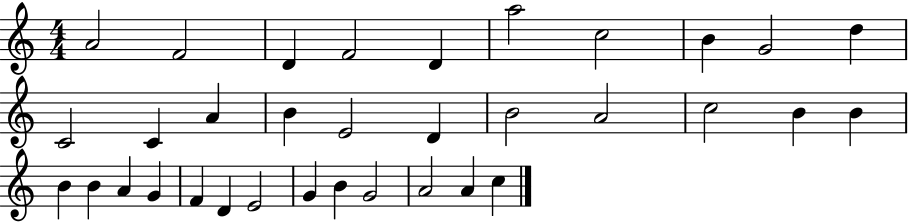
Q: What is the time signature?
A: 4/4